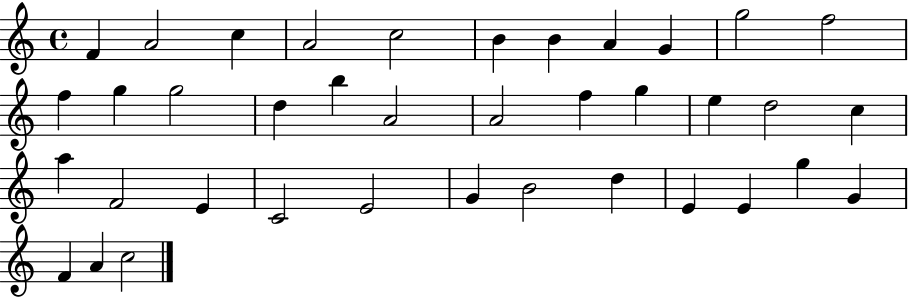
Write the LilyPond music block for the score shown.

{
  \clef treble
  \time 4/4
  \defaultTimeSignature
  \key c \major
  f'4 a'2 c''4 | a'2 c''2 | b'4 b'4 a'4 g'4 | g''2 f''2 | \break f''4 g''4 g''2 | d''4 b''4 a'2 | a'2 f''4 g''4 | e''4 d''2 c''4 | \break a''4 f'2 e'4 | c'2 e'2 | g'4 b'2 d''4 | e'4 e'4 g''4 g'4 | \break f'4 a'4 c''2 | \bar "|."
}